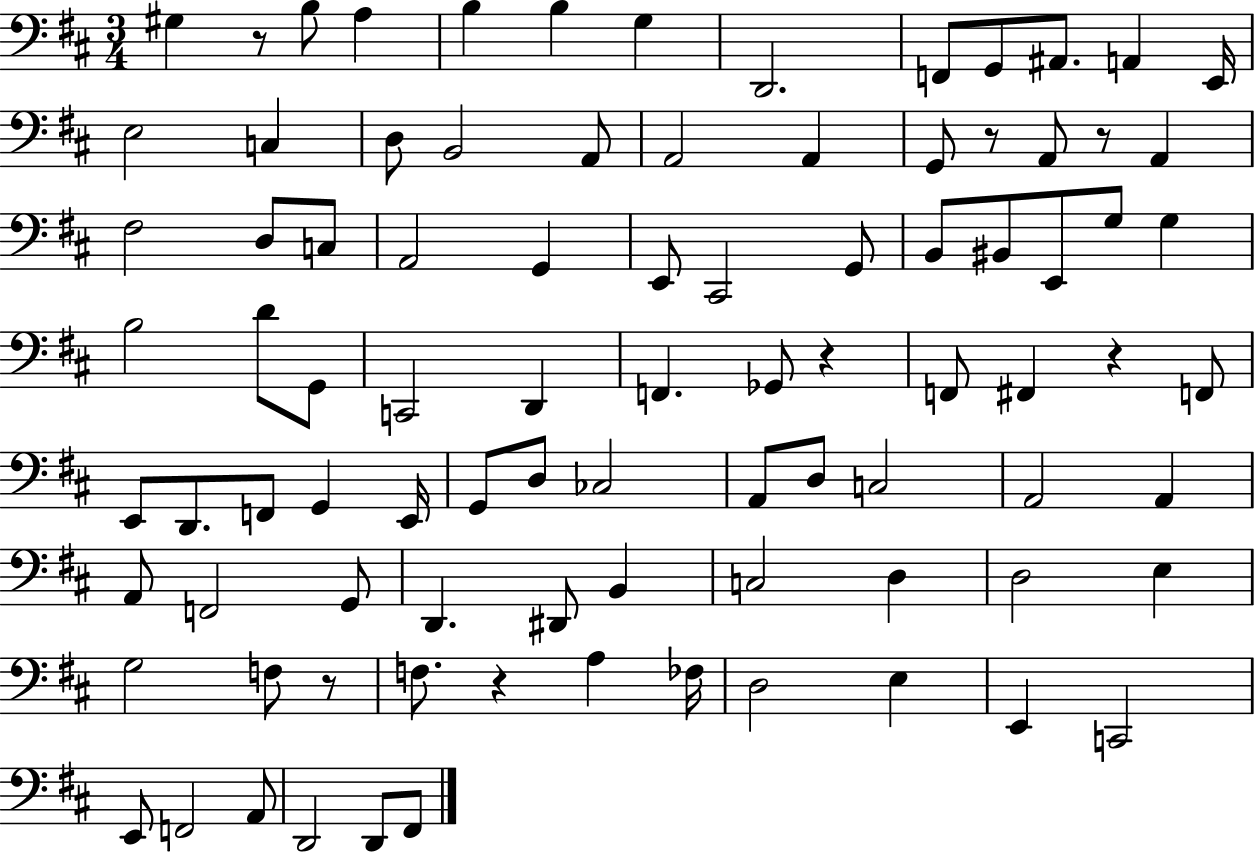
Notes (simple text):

G#3/q R/e B3/e A3/q B3/q B3/q G3/q D2/h. F2/e G2/e A#2/e. A2/q E2/s E3/h C3/q D3/e B2/h A2/e A2/h A2/q G2/e R/e A2/e R/e A2/q F#3/h D3/e C3/e A2/h G2/q E2/e C#2/h G2/e B2/e B#2/e E2/e G3/e G3/q B3/h D4/e G2/e C2/h D2/q F2/q. Gb2/e R/q F2/e F#2/q R/q F2/e E2/e D2/e. F2/e G2/q E2/s G2/e D3/e Cb3/h A2/e D3/e C3/h A2/h A2/q A2/e F2/h G2/e D2/q. D#2/e B2/q C3/h D3/q D3/h E3/q G3/h F3/e R/e F3/e. R/q A3/q Fb3/s D3/h E3/q E2/q C2/h E2/e F2/h A2/e D2/h D2/e F#2/e